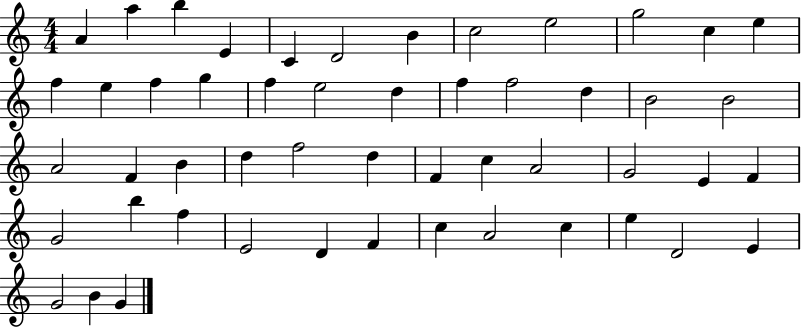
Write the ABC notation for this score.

X:1
T:
M:4/4
L:1/8
K:C
A2 a2 b2 E2 | C2 D4 B2 | c4 e4 | g4 c2 e2 |
f2 e2 f2 g2 | f2 e4 d2 | f2 f4 d2 | B4 B4 |
A4 F2 B2 | d2 f4 d2 | F2 c2 A4 | G4 E2 F2 |
G4 b2 f2 | E4 D2 F2 | c2 A4 c2 | e2 D4 E2 |
G4 B2 G2 |]